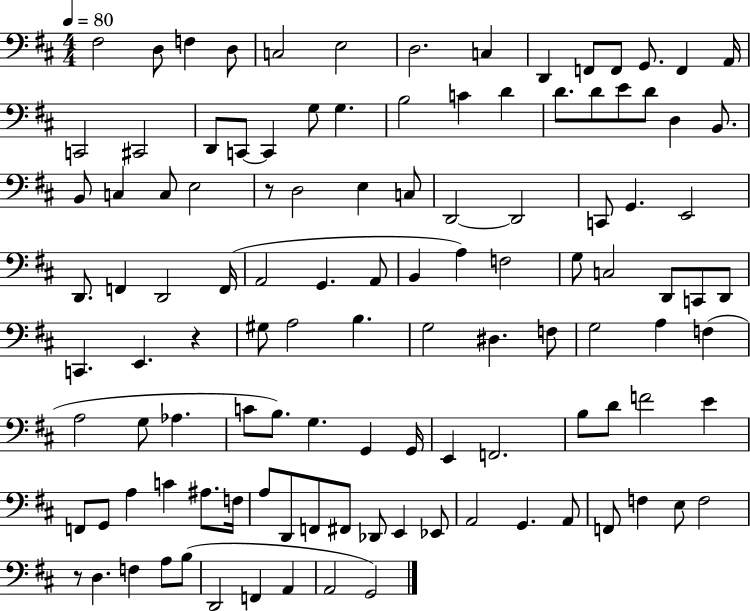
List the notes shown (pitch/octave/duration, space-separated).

F#3/h D3/e F3/q D3/e C3/h E3/h D3/h. C3/q D2/q F2/e F2/e G2/e. F2/q A2/s C2/h C#2/h D2/e C2/e C2/q G3/e G3/q. B3/h C4/q D4/q D4/e. D4/e E4/e D4/e D3/q B2/e. B2/e C3/q C3/e E3/h R/e D3/h E3/q C3/e D2/h D2/h C2/e G2/q. E2/h D2/e. F2/q D2/h F2/s A2/h G2/q. A2/e B2/q A3/q F3/h G3/e C3/h D2/e C2/e D2/e C2/q. E2/q. R/q G#3/e A3/h B3/q. G3/h D#3/q. F3/e G3/h A3/q F3/q A3/h G3/e Ab3/q. C4/e B3/e. G3/q. G2/q G2/s E2/q F2/h. B3/e D4/e F4/h E4/q F2/e G2/e A3/q C4/q A#3/e. F3/s A3/e D2/e F2/e F#2/e Db2/e E2/q Eb2/e A2/h G2/q. A2/e F2/e F3/q E3/e F3/h R/e D3/q. F3/q A3/e B3/e D2/h F2/q A2/q A2/h G2/h